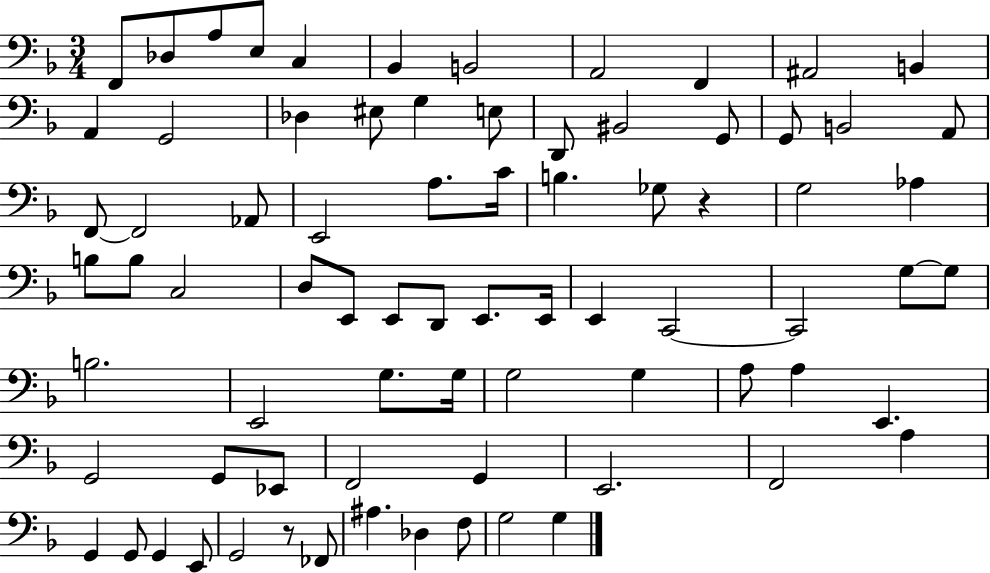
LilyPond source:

{
  \clef bass
  \numericTimeSignature
  \time 3/4
  \key f \major
  f,8 des8 a8 e8 c4 | bes,4 b,2 | a,2 f,4 | ais,2 b,4 | \break a,4 g,2 | des4 eis8 g4 e8 | d,8 bis,2 g,8 | g,8 b,2 a,8 | \break f,8~ f,2 aes,8 | e,2 a8. c'16 | b4. ges8 r4 | g2 aes4 | \break b8 b8 c2 | d8 e,8 e,8 d,8 e,8. e,16 | e,4 c,2~ | c,2 g8~ g8 | \break b2. | e,2 g8. g16 | g2 g4 | a8 a4 e,4. | \break g,2 g,8 ees,8 | f,2 g,4 | e,2. | f,2 a4 | \break g,4 g,8 g,4 e,8 | g,2 r8 fes,8 | ais4. des4 f8 | g2 g4 | \break \bar "|."
}